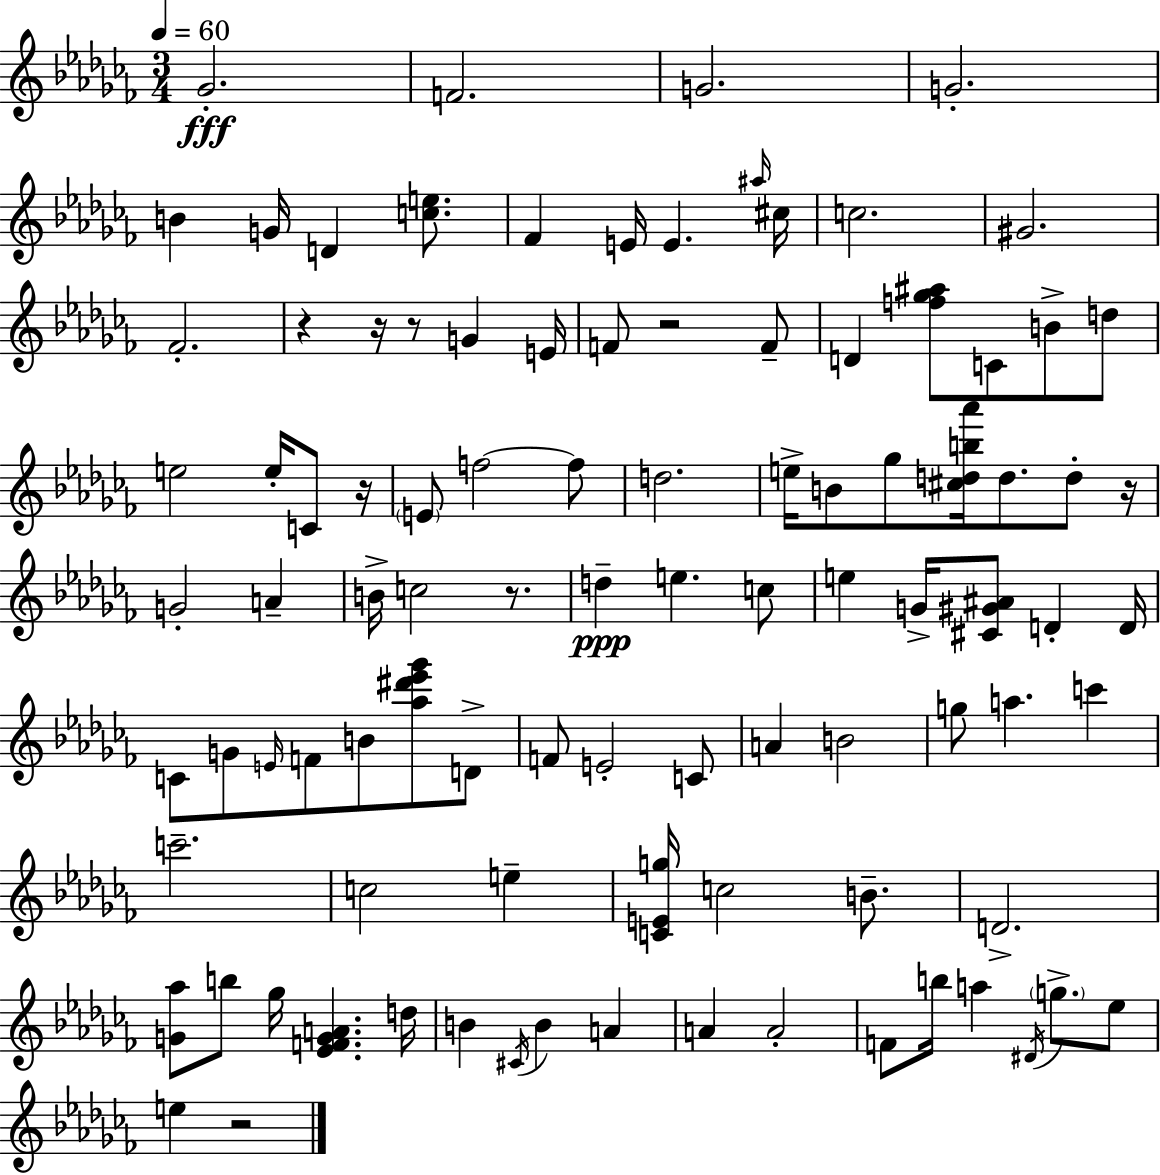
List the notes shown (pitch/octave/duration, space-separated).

Gb4/h. F4/h. G4/h. G4/h. B4/q G4/s D4/q [C5,E5]/e. Fb4/q E4/s E4/q. {A#5/s} C#5/s C5/h. G#4/h. Fb4/h. R/q R/s R/e G4/q E4/s F4/e R/h F4/e D4/q [F5,Gb5,A#5]/e C4/e B4/e D5/e E5/h E5/s C4/e R/s E4/e F5/h F5/e D5/h. E5/s B4/e Gb5/e [C#5,D5,B5,Ab6]/s D5/e. D5/e R/s G4/h A4/q B4/s C5/h R/e. D5/q E5/q. C5/e E5/q G4/s [C#4,G#4,A#4]/e D4/q D4/s C4/e G4/e {E4/s} F4/e B4/e [Ab5,D#6,Eb6,Gb6]/e D4/e F4/e E4/h C4/e A4/q B4/h G5/e A5/q. C6/q C6/h. C5/h E5/q [C4,E4,G5]/s C5/h B4/e. D4/h. [G4,Ab5]/e B5/e Gb5/s [Eb4,F4,G4,A4]/q. D5/s B4/q {C#4/s} B4/q A4/q A4/q A4/h F4/e B5/s A5/q {D#4/s} G5/e. Eb5/e E5/q R/h